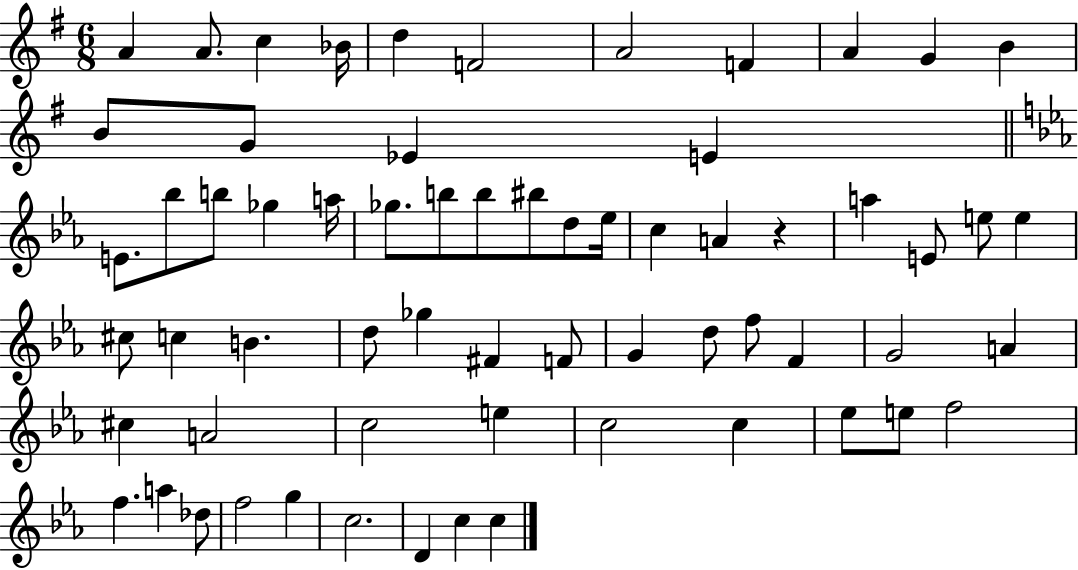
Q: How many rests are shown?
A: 1